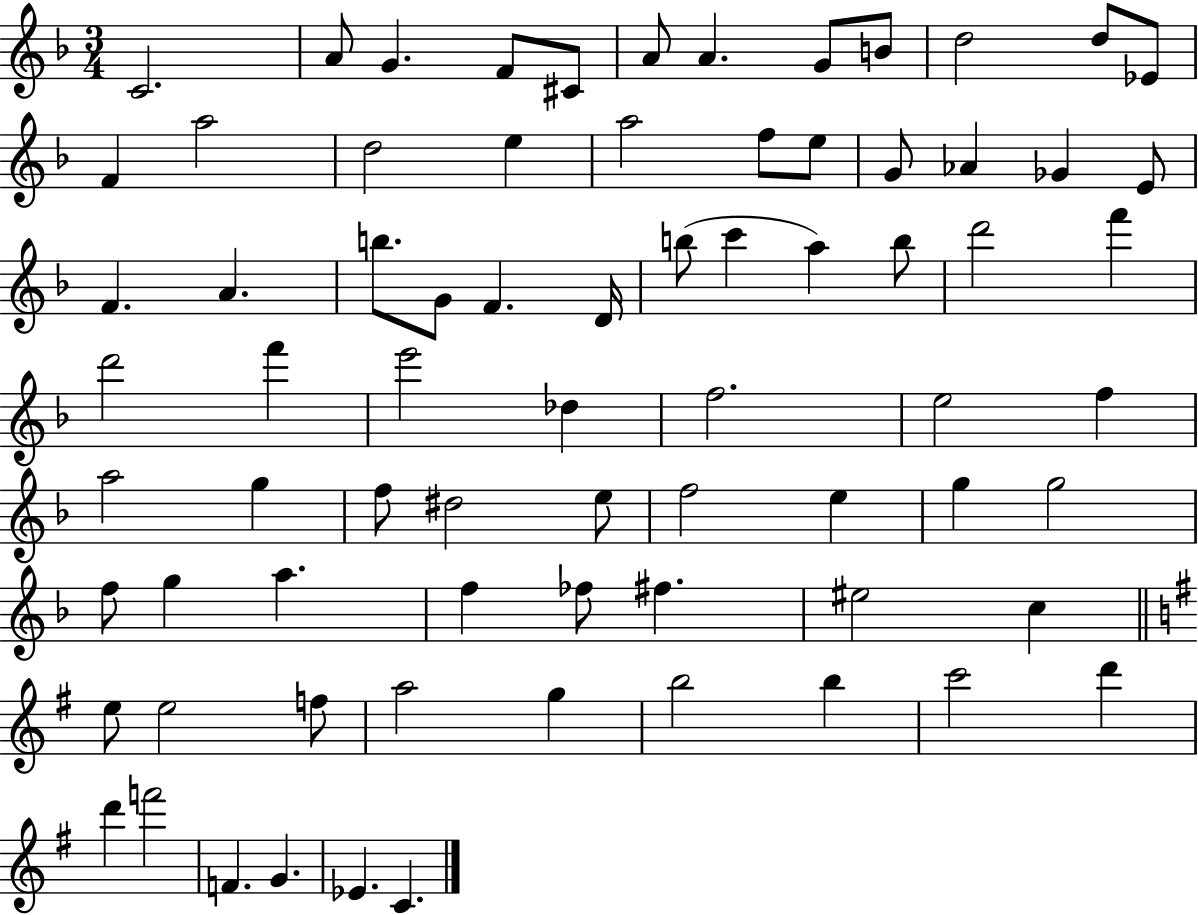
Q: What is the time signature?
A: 3/4